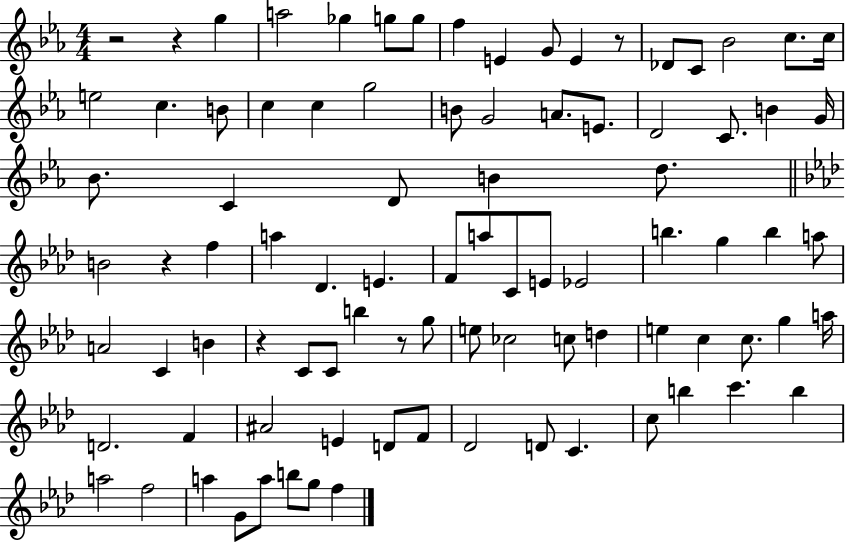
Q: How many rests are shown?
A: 6